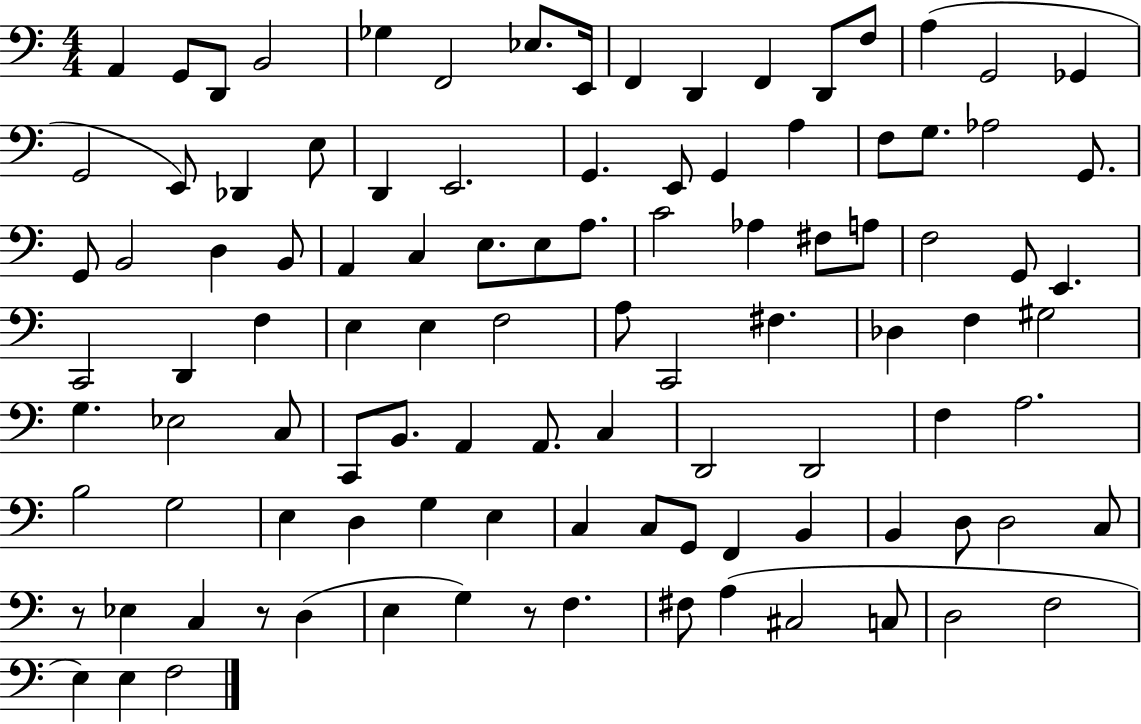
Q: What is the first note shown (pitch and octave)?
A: A2